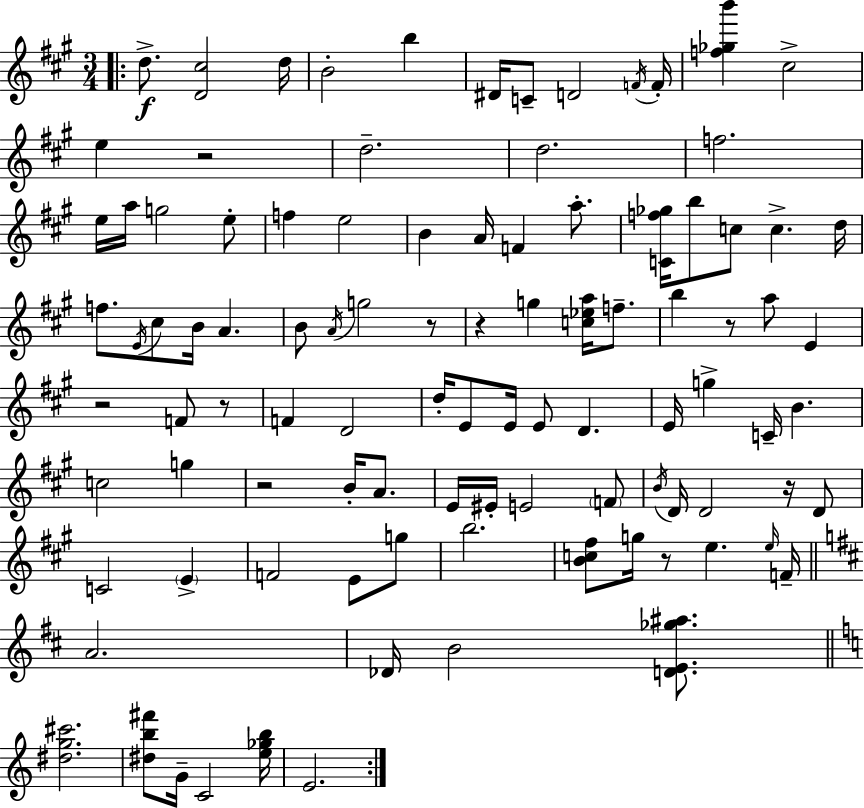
{
  \clef treble
  \numericTimeSignature
  \time 3/4
  \key a \major
  \repeat volta 2 { \bar ".|:" d''8.->\f <d' cis''>2 d''16 | b'2-. b''4 | dis'16 c'8-- d'2 \acciaccatura { f'16 } f'16-. | <f'' ges'' b'''>4 cis''2-> | \break e''4 r2 | d''2.-- | d''2. | f''2. | \break e''16 a''16 g''2 e''8-. | f''4 e''2 | b'4 a'16 f'4 a''8.-. | <c' f'' ges''>16 b''8 c''8 c''4.-> d''16 | \break f''8. \acciaccatura { e'16 } cis''8 b'16 a'4. | b'8 \acciaccatura { a'16 } g''2 r8 | r4 g''4 <c'' ees'' a''>16 f''8.-- | b''4 r8 a''8 e'4 | \break r2 f'8 r8 | f'4 d'2 | d''16-. e'8 e'16 e'8 d'4. | e'16 g''4-> c'16-- b'4. | \break c''2 g''4 | r2 b'16-. a'8. | e'16 eis'16-. e'2 \parenthesize f'8 | \acciaccatura { b'16 } d'16 d'2 r16 d'8 | \break c'2 \parenthesize e'4-> | f'2 e'8 g''8 | b''2. | <b' c'' fis''>8 g''16 r8 e''4. \grace { e''16 } f'16-- | \break \bar "||" \break \key d \major a'2. | des'16 b'2 <d' e' ges'' ais''>8. | \bar "||" \break \key c \major <dis'' g'' cis'''>2. | <dis'' b'' fis'''>8 g'16-- c'2 <e'' ges'' b''>16 | e'2. | }
}